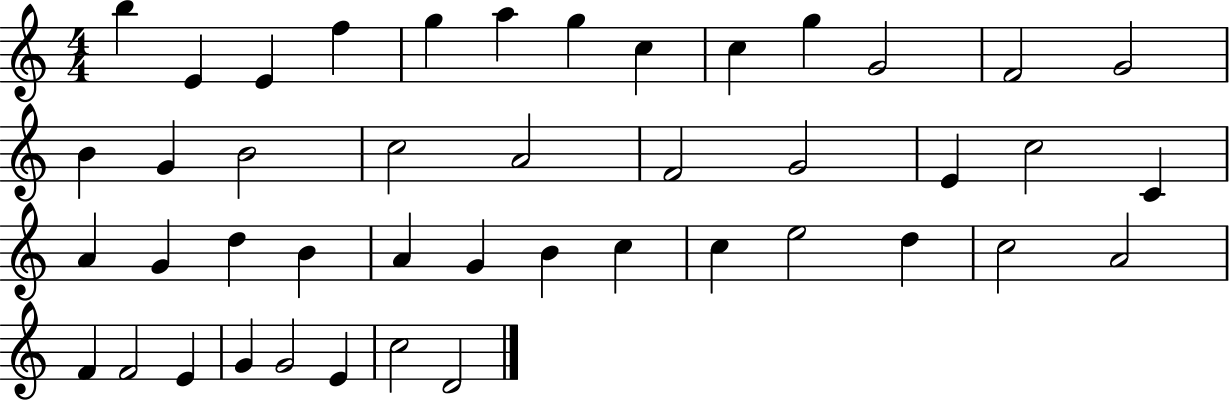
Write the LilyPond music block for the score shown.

{
  \clef treble
  \numericTimeSignature
  \time 4/4
  \key c \major
  b''4 e'4 e'4 f''4 | g''4 a''4 g''4 c''4 | c''4 g''4 g'2 | f'2 g'2 | \break b'4 g'4 b'2 | c''2 a'2 | f'2 g'2 | e'4 c''2 c'4 | \break a'4 g'4 d''4 b'4 | a'4 g'4 b'4 c''4 | c''4 e''2 d''4 | c''2 a'2 | \break f'4 f'2 e'4 | g'4 g'2 e'4 | c''2 d'2 | \bar "|."
}